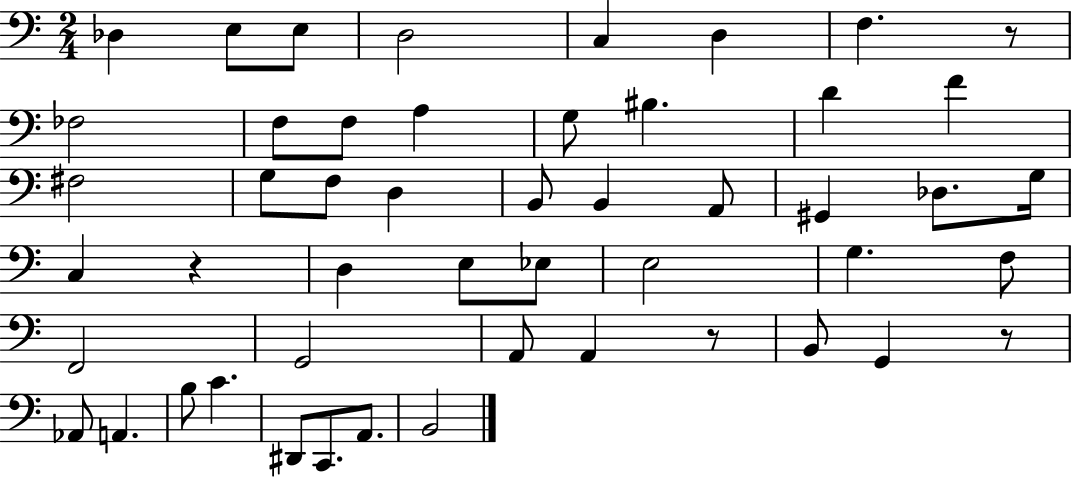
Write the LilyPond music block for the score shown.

{
  \clef bass
  \numericTimeSignature
  \time 2/4
  \key c \major
  des4 e8 e8 | d2 | c4 d4 | f4. r8 | \break fes2 | f8 f8 a4 | g8 bis4. | d'4 f'4 | \break fis2 | g8 f8 d4 | b,8 b,4 a,8 | gis,4 des8. g16 | \break c4 r4 | d4 e8 ees8 | e2 | g4. f8 | \break f,2 | g,2 | a,8 a,4 r8 | b,8 g,4 r8 | \break aes,8 a,4. | b8 c'4. | dis,8 c,8. a,8. | b,2 | \break \bar "|."
}